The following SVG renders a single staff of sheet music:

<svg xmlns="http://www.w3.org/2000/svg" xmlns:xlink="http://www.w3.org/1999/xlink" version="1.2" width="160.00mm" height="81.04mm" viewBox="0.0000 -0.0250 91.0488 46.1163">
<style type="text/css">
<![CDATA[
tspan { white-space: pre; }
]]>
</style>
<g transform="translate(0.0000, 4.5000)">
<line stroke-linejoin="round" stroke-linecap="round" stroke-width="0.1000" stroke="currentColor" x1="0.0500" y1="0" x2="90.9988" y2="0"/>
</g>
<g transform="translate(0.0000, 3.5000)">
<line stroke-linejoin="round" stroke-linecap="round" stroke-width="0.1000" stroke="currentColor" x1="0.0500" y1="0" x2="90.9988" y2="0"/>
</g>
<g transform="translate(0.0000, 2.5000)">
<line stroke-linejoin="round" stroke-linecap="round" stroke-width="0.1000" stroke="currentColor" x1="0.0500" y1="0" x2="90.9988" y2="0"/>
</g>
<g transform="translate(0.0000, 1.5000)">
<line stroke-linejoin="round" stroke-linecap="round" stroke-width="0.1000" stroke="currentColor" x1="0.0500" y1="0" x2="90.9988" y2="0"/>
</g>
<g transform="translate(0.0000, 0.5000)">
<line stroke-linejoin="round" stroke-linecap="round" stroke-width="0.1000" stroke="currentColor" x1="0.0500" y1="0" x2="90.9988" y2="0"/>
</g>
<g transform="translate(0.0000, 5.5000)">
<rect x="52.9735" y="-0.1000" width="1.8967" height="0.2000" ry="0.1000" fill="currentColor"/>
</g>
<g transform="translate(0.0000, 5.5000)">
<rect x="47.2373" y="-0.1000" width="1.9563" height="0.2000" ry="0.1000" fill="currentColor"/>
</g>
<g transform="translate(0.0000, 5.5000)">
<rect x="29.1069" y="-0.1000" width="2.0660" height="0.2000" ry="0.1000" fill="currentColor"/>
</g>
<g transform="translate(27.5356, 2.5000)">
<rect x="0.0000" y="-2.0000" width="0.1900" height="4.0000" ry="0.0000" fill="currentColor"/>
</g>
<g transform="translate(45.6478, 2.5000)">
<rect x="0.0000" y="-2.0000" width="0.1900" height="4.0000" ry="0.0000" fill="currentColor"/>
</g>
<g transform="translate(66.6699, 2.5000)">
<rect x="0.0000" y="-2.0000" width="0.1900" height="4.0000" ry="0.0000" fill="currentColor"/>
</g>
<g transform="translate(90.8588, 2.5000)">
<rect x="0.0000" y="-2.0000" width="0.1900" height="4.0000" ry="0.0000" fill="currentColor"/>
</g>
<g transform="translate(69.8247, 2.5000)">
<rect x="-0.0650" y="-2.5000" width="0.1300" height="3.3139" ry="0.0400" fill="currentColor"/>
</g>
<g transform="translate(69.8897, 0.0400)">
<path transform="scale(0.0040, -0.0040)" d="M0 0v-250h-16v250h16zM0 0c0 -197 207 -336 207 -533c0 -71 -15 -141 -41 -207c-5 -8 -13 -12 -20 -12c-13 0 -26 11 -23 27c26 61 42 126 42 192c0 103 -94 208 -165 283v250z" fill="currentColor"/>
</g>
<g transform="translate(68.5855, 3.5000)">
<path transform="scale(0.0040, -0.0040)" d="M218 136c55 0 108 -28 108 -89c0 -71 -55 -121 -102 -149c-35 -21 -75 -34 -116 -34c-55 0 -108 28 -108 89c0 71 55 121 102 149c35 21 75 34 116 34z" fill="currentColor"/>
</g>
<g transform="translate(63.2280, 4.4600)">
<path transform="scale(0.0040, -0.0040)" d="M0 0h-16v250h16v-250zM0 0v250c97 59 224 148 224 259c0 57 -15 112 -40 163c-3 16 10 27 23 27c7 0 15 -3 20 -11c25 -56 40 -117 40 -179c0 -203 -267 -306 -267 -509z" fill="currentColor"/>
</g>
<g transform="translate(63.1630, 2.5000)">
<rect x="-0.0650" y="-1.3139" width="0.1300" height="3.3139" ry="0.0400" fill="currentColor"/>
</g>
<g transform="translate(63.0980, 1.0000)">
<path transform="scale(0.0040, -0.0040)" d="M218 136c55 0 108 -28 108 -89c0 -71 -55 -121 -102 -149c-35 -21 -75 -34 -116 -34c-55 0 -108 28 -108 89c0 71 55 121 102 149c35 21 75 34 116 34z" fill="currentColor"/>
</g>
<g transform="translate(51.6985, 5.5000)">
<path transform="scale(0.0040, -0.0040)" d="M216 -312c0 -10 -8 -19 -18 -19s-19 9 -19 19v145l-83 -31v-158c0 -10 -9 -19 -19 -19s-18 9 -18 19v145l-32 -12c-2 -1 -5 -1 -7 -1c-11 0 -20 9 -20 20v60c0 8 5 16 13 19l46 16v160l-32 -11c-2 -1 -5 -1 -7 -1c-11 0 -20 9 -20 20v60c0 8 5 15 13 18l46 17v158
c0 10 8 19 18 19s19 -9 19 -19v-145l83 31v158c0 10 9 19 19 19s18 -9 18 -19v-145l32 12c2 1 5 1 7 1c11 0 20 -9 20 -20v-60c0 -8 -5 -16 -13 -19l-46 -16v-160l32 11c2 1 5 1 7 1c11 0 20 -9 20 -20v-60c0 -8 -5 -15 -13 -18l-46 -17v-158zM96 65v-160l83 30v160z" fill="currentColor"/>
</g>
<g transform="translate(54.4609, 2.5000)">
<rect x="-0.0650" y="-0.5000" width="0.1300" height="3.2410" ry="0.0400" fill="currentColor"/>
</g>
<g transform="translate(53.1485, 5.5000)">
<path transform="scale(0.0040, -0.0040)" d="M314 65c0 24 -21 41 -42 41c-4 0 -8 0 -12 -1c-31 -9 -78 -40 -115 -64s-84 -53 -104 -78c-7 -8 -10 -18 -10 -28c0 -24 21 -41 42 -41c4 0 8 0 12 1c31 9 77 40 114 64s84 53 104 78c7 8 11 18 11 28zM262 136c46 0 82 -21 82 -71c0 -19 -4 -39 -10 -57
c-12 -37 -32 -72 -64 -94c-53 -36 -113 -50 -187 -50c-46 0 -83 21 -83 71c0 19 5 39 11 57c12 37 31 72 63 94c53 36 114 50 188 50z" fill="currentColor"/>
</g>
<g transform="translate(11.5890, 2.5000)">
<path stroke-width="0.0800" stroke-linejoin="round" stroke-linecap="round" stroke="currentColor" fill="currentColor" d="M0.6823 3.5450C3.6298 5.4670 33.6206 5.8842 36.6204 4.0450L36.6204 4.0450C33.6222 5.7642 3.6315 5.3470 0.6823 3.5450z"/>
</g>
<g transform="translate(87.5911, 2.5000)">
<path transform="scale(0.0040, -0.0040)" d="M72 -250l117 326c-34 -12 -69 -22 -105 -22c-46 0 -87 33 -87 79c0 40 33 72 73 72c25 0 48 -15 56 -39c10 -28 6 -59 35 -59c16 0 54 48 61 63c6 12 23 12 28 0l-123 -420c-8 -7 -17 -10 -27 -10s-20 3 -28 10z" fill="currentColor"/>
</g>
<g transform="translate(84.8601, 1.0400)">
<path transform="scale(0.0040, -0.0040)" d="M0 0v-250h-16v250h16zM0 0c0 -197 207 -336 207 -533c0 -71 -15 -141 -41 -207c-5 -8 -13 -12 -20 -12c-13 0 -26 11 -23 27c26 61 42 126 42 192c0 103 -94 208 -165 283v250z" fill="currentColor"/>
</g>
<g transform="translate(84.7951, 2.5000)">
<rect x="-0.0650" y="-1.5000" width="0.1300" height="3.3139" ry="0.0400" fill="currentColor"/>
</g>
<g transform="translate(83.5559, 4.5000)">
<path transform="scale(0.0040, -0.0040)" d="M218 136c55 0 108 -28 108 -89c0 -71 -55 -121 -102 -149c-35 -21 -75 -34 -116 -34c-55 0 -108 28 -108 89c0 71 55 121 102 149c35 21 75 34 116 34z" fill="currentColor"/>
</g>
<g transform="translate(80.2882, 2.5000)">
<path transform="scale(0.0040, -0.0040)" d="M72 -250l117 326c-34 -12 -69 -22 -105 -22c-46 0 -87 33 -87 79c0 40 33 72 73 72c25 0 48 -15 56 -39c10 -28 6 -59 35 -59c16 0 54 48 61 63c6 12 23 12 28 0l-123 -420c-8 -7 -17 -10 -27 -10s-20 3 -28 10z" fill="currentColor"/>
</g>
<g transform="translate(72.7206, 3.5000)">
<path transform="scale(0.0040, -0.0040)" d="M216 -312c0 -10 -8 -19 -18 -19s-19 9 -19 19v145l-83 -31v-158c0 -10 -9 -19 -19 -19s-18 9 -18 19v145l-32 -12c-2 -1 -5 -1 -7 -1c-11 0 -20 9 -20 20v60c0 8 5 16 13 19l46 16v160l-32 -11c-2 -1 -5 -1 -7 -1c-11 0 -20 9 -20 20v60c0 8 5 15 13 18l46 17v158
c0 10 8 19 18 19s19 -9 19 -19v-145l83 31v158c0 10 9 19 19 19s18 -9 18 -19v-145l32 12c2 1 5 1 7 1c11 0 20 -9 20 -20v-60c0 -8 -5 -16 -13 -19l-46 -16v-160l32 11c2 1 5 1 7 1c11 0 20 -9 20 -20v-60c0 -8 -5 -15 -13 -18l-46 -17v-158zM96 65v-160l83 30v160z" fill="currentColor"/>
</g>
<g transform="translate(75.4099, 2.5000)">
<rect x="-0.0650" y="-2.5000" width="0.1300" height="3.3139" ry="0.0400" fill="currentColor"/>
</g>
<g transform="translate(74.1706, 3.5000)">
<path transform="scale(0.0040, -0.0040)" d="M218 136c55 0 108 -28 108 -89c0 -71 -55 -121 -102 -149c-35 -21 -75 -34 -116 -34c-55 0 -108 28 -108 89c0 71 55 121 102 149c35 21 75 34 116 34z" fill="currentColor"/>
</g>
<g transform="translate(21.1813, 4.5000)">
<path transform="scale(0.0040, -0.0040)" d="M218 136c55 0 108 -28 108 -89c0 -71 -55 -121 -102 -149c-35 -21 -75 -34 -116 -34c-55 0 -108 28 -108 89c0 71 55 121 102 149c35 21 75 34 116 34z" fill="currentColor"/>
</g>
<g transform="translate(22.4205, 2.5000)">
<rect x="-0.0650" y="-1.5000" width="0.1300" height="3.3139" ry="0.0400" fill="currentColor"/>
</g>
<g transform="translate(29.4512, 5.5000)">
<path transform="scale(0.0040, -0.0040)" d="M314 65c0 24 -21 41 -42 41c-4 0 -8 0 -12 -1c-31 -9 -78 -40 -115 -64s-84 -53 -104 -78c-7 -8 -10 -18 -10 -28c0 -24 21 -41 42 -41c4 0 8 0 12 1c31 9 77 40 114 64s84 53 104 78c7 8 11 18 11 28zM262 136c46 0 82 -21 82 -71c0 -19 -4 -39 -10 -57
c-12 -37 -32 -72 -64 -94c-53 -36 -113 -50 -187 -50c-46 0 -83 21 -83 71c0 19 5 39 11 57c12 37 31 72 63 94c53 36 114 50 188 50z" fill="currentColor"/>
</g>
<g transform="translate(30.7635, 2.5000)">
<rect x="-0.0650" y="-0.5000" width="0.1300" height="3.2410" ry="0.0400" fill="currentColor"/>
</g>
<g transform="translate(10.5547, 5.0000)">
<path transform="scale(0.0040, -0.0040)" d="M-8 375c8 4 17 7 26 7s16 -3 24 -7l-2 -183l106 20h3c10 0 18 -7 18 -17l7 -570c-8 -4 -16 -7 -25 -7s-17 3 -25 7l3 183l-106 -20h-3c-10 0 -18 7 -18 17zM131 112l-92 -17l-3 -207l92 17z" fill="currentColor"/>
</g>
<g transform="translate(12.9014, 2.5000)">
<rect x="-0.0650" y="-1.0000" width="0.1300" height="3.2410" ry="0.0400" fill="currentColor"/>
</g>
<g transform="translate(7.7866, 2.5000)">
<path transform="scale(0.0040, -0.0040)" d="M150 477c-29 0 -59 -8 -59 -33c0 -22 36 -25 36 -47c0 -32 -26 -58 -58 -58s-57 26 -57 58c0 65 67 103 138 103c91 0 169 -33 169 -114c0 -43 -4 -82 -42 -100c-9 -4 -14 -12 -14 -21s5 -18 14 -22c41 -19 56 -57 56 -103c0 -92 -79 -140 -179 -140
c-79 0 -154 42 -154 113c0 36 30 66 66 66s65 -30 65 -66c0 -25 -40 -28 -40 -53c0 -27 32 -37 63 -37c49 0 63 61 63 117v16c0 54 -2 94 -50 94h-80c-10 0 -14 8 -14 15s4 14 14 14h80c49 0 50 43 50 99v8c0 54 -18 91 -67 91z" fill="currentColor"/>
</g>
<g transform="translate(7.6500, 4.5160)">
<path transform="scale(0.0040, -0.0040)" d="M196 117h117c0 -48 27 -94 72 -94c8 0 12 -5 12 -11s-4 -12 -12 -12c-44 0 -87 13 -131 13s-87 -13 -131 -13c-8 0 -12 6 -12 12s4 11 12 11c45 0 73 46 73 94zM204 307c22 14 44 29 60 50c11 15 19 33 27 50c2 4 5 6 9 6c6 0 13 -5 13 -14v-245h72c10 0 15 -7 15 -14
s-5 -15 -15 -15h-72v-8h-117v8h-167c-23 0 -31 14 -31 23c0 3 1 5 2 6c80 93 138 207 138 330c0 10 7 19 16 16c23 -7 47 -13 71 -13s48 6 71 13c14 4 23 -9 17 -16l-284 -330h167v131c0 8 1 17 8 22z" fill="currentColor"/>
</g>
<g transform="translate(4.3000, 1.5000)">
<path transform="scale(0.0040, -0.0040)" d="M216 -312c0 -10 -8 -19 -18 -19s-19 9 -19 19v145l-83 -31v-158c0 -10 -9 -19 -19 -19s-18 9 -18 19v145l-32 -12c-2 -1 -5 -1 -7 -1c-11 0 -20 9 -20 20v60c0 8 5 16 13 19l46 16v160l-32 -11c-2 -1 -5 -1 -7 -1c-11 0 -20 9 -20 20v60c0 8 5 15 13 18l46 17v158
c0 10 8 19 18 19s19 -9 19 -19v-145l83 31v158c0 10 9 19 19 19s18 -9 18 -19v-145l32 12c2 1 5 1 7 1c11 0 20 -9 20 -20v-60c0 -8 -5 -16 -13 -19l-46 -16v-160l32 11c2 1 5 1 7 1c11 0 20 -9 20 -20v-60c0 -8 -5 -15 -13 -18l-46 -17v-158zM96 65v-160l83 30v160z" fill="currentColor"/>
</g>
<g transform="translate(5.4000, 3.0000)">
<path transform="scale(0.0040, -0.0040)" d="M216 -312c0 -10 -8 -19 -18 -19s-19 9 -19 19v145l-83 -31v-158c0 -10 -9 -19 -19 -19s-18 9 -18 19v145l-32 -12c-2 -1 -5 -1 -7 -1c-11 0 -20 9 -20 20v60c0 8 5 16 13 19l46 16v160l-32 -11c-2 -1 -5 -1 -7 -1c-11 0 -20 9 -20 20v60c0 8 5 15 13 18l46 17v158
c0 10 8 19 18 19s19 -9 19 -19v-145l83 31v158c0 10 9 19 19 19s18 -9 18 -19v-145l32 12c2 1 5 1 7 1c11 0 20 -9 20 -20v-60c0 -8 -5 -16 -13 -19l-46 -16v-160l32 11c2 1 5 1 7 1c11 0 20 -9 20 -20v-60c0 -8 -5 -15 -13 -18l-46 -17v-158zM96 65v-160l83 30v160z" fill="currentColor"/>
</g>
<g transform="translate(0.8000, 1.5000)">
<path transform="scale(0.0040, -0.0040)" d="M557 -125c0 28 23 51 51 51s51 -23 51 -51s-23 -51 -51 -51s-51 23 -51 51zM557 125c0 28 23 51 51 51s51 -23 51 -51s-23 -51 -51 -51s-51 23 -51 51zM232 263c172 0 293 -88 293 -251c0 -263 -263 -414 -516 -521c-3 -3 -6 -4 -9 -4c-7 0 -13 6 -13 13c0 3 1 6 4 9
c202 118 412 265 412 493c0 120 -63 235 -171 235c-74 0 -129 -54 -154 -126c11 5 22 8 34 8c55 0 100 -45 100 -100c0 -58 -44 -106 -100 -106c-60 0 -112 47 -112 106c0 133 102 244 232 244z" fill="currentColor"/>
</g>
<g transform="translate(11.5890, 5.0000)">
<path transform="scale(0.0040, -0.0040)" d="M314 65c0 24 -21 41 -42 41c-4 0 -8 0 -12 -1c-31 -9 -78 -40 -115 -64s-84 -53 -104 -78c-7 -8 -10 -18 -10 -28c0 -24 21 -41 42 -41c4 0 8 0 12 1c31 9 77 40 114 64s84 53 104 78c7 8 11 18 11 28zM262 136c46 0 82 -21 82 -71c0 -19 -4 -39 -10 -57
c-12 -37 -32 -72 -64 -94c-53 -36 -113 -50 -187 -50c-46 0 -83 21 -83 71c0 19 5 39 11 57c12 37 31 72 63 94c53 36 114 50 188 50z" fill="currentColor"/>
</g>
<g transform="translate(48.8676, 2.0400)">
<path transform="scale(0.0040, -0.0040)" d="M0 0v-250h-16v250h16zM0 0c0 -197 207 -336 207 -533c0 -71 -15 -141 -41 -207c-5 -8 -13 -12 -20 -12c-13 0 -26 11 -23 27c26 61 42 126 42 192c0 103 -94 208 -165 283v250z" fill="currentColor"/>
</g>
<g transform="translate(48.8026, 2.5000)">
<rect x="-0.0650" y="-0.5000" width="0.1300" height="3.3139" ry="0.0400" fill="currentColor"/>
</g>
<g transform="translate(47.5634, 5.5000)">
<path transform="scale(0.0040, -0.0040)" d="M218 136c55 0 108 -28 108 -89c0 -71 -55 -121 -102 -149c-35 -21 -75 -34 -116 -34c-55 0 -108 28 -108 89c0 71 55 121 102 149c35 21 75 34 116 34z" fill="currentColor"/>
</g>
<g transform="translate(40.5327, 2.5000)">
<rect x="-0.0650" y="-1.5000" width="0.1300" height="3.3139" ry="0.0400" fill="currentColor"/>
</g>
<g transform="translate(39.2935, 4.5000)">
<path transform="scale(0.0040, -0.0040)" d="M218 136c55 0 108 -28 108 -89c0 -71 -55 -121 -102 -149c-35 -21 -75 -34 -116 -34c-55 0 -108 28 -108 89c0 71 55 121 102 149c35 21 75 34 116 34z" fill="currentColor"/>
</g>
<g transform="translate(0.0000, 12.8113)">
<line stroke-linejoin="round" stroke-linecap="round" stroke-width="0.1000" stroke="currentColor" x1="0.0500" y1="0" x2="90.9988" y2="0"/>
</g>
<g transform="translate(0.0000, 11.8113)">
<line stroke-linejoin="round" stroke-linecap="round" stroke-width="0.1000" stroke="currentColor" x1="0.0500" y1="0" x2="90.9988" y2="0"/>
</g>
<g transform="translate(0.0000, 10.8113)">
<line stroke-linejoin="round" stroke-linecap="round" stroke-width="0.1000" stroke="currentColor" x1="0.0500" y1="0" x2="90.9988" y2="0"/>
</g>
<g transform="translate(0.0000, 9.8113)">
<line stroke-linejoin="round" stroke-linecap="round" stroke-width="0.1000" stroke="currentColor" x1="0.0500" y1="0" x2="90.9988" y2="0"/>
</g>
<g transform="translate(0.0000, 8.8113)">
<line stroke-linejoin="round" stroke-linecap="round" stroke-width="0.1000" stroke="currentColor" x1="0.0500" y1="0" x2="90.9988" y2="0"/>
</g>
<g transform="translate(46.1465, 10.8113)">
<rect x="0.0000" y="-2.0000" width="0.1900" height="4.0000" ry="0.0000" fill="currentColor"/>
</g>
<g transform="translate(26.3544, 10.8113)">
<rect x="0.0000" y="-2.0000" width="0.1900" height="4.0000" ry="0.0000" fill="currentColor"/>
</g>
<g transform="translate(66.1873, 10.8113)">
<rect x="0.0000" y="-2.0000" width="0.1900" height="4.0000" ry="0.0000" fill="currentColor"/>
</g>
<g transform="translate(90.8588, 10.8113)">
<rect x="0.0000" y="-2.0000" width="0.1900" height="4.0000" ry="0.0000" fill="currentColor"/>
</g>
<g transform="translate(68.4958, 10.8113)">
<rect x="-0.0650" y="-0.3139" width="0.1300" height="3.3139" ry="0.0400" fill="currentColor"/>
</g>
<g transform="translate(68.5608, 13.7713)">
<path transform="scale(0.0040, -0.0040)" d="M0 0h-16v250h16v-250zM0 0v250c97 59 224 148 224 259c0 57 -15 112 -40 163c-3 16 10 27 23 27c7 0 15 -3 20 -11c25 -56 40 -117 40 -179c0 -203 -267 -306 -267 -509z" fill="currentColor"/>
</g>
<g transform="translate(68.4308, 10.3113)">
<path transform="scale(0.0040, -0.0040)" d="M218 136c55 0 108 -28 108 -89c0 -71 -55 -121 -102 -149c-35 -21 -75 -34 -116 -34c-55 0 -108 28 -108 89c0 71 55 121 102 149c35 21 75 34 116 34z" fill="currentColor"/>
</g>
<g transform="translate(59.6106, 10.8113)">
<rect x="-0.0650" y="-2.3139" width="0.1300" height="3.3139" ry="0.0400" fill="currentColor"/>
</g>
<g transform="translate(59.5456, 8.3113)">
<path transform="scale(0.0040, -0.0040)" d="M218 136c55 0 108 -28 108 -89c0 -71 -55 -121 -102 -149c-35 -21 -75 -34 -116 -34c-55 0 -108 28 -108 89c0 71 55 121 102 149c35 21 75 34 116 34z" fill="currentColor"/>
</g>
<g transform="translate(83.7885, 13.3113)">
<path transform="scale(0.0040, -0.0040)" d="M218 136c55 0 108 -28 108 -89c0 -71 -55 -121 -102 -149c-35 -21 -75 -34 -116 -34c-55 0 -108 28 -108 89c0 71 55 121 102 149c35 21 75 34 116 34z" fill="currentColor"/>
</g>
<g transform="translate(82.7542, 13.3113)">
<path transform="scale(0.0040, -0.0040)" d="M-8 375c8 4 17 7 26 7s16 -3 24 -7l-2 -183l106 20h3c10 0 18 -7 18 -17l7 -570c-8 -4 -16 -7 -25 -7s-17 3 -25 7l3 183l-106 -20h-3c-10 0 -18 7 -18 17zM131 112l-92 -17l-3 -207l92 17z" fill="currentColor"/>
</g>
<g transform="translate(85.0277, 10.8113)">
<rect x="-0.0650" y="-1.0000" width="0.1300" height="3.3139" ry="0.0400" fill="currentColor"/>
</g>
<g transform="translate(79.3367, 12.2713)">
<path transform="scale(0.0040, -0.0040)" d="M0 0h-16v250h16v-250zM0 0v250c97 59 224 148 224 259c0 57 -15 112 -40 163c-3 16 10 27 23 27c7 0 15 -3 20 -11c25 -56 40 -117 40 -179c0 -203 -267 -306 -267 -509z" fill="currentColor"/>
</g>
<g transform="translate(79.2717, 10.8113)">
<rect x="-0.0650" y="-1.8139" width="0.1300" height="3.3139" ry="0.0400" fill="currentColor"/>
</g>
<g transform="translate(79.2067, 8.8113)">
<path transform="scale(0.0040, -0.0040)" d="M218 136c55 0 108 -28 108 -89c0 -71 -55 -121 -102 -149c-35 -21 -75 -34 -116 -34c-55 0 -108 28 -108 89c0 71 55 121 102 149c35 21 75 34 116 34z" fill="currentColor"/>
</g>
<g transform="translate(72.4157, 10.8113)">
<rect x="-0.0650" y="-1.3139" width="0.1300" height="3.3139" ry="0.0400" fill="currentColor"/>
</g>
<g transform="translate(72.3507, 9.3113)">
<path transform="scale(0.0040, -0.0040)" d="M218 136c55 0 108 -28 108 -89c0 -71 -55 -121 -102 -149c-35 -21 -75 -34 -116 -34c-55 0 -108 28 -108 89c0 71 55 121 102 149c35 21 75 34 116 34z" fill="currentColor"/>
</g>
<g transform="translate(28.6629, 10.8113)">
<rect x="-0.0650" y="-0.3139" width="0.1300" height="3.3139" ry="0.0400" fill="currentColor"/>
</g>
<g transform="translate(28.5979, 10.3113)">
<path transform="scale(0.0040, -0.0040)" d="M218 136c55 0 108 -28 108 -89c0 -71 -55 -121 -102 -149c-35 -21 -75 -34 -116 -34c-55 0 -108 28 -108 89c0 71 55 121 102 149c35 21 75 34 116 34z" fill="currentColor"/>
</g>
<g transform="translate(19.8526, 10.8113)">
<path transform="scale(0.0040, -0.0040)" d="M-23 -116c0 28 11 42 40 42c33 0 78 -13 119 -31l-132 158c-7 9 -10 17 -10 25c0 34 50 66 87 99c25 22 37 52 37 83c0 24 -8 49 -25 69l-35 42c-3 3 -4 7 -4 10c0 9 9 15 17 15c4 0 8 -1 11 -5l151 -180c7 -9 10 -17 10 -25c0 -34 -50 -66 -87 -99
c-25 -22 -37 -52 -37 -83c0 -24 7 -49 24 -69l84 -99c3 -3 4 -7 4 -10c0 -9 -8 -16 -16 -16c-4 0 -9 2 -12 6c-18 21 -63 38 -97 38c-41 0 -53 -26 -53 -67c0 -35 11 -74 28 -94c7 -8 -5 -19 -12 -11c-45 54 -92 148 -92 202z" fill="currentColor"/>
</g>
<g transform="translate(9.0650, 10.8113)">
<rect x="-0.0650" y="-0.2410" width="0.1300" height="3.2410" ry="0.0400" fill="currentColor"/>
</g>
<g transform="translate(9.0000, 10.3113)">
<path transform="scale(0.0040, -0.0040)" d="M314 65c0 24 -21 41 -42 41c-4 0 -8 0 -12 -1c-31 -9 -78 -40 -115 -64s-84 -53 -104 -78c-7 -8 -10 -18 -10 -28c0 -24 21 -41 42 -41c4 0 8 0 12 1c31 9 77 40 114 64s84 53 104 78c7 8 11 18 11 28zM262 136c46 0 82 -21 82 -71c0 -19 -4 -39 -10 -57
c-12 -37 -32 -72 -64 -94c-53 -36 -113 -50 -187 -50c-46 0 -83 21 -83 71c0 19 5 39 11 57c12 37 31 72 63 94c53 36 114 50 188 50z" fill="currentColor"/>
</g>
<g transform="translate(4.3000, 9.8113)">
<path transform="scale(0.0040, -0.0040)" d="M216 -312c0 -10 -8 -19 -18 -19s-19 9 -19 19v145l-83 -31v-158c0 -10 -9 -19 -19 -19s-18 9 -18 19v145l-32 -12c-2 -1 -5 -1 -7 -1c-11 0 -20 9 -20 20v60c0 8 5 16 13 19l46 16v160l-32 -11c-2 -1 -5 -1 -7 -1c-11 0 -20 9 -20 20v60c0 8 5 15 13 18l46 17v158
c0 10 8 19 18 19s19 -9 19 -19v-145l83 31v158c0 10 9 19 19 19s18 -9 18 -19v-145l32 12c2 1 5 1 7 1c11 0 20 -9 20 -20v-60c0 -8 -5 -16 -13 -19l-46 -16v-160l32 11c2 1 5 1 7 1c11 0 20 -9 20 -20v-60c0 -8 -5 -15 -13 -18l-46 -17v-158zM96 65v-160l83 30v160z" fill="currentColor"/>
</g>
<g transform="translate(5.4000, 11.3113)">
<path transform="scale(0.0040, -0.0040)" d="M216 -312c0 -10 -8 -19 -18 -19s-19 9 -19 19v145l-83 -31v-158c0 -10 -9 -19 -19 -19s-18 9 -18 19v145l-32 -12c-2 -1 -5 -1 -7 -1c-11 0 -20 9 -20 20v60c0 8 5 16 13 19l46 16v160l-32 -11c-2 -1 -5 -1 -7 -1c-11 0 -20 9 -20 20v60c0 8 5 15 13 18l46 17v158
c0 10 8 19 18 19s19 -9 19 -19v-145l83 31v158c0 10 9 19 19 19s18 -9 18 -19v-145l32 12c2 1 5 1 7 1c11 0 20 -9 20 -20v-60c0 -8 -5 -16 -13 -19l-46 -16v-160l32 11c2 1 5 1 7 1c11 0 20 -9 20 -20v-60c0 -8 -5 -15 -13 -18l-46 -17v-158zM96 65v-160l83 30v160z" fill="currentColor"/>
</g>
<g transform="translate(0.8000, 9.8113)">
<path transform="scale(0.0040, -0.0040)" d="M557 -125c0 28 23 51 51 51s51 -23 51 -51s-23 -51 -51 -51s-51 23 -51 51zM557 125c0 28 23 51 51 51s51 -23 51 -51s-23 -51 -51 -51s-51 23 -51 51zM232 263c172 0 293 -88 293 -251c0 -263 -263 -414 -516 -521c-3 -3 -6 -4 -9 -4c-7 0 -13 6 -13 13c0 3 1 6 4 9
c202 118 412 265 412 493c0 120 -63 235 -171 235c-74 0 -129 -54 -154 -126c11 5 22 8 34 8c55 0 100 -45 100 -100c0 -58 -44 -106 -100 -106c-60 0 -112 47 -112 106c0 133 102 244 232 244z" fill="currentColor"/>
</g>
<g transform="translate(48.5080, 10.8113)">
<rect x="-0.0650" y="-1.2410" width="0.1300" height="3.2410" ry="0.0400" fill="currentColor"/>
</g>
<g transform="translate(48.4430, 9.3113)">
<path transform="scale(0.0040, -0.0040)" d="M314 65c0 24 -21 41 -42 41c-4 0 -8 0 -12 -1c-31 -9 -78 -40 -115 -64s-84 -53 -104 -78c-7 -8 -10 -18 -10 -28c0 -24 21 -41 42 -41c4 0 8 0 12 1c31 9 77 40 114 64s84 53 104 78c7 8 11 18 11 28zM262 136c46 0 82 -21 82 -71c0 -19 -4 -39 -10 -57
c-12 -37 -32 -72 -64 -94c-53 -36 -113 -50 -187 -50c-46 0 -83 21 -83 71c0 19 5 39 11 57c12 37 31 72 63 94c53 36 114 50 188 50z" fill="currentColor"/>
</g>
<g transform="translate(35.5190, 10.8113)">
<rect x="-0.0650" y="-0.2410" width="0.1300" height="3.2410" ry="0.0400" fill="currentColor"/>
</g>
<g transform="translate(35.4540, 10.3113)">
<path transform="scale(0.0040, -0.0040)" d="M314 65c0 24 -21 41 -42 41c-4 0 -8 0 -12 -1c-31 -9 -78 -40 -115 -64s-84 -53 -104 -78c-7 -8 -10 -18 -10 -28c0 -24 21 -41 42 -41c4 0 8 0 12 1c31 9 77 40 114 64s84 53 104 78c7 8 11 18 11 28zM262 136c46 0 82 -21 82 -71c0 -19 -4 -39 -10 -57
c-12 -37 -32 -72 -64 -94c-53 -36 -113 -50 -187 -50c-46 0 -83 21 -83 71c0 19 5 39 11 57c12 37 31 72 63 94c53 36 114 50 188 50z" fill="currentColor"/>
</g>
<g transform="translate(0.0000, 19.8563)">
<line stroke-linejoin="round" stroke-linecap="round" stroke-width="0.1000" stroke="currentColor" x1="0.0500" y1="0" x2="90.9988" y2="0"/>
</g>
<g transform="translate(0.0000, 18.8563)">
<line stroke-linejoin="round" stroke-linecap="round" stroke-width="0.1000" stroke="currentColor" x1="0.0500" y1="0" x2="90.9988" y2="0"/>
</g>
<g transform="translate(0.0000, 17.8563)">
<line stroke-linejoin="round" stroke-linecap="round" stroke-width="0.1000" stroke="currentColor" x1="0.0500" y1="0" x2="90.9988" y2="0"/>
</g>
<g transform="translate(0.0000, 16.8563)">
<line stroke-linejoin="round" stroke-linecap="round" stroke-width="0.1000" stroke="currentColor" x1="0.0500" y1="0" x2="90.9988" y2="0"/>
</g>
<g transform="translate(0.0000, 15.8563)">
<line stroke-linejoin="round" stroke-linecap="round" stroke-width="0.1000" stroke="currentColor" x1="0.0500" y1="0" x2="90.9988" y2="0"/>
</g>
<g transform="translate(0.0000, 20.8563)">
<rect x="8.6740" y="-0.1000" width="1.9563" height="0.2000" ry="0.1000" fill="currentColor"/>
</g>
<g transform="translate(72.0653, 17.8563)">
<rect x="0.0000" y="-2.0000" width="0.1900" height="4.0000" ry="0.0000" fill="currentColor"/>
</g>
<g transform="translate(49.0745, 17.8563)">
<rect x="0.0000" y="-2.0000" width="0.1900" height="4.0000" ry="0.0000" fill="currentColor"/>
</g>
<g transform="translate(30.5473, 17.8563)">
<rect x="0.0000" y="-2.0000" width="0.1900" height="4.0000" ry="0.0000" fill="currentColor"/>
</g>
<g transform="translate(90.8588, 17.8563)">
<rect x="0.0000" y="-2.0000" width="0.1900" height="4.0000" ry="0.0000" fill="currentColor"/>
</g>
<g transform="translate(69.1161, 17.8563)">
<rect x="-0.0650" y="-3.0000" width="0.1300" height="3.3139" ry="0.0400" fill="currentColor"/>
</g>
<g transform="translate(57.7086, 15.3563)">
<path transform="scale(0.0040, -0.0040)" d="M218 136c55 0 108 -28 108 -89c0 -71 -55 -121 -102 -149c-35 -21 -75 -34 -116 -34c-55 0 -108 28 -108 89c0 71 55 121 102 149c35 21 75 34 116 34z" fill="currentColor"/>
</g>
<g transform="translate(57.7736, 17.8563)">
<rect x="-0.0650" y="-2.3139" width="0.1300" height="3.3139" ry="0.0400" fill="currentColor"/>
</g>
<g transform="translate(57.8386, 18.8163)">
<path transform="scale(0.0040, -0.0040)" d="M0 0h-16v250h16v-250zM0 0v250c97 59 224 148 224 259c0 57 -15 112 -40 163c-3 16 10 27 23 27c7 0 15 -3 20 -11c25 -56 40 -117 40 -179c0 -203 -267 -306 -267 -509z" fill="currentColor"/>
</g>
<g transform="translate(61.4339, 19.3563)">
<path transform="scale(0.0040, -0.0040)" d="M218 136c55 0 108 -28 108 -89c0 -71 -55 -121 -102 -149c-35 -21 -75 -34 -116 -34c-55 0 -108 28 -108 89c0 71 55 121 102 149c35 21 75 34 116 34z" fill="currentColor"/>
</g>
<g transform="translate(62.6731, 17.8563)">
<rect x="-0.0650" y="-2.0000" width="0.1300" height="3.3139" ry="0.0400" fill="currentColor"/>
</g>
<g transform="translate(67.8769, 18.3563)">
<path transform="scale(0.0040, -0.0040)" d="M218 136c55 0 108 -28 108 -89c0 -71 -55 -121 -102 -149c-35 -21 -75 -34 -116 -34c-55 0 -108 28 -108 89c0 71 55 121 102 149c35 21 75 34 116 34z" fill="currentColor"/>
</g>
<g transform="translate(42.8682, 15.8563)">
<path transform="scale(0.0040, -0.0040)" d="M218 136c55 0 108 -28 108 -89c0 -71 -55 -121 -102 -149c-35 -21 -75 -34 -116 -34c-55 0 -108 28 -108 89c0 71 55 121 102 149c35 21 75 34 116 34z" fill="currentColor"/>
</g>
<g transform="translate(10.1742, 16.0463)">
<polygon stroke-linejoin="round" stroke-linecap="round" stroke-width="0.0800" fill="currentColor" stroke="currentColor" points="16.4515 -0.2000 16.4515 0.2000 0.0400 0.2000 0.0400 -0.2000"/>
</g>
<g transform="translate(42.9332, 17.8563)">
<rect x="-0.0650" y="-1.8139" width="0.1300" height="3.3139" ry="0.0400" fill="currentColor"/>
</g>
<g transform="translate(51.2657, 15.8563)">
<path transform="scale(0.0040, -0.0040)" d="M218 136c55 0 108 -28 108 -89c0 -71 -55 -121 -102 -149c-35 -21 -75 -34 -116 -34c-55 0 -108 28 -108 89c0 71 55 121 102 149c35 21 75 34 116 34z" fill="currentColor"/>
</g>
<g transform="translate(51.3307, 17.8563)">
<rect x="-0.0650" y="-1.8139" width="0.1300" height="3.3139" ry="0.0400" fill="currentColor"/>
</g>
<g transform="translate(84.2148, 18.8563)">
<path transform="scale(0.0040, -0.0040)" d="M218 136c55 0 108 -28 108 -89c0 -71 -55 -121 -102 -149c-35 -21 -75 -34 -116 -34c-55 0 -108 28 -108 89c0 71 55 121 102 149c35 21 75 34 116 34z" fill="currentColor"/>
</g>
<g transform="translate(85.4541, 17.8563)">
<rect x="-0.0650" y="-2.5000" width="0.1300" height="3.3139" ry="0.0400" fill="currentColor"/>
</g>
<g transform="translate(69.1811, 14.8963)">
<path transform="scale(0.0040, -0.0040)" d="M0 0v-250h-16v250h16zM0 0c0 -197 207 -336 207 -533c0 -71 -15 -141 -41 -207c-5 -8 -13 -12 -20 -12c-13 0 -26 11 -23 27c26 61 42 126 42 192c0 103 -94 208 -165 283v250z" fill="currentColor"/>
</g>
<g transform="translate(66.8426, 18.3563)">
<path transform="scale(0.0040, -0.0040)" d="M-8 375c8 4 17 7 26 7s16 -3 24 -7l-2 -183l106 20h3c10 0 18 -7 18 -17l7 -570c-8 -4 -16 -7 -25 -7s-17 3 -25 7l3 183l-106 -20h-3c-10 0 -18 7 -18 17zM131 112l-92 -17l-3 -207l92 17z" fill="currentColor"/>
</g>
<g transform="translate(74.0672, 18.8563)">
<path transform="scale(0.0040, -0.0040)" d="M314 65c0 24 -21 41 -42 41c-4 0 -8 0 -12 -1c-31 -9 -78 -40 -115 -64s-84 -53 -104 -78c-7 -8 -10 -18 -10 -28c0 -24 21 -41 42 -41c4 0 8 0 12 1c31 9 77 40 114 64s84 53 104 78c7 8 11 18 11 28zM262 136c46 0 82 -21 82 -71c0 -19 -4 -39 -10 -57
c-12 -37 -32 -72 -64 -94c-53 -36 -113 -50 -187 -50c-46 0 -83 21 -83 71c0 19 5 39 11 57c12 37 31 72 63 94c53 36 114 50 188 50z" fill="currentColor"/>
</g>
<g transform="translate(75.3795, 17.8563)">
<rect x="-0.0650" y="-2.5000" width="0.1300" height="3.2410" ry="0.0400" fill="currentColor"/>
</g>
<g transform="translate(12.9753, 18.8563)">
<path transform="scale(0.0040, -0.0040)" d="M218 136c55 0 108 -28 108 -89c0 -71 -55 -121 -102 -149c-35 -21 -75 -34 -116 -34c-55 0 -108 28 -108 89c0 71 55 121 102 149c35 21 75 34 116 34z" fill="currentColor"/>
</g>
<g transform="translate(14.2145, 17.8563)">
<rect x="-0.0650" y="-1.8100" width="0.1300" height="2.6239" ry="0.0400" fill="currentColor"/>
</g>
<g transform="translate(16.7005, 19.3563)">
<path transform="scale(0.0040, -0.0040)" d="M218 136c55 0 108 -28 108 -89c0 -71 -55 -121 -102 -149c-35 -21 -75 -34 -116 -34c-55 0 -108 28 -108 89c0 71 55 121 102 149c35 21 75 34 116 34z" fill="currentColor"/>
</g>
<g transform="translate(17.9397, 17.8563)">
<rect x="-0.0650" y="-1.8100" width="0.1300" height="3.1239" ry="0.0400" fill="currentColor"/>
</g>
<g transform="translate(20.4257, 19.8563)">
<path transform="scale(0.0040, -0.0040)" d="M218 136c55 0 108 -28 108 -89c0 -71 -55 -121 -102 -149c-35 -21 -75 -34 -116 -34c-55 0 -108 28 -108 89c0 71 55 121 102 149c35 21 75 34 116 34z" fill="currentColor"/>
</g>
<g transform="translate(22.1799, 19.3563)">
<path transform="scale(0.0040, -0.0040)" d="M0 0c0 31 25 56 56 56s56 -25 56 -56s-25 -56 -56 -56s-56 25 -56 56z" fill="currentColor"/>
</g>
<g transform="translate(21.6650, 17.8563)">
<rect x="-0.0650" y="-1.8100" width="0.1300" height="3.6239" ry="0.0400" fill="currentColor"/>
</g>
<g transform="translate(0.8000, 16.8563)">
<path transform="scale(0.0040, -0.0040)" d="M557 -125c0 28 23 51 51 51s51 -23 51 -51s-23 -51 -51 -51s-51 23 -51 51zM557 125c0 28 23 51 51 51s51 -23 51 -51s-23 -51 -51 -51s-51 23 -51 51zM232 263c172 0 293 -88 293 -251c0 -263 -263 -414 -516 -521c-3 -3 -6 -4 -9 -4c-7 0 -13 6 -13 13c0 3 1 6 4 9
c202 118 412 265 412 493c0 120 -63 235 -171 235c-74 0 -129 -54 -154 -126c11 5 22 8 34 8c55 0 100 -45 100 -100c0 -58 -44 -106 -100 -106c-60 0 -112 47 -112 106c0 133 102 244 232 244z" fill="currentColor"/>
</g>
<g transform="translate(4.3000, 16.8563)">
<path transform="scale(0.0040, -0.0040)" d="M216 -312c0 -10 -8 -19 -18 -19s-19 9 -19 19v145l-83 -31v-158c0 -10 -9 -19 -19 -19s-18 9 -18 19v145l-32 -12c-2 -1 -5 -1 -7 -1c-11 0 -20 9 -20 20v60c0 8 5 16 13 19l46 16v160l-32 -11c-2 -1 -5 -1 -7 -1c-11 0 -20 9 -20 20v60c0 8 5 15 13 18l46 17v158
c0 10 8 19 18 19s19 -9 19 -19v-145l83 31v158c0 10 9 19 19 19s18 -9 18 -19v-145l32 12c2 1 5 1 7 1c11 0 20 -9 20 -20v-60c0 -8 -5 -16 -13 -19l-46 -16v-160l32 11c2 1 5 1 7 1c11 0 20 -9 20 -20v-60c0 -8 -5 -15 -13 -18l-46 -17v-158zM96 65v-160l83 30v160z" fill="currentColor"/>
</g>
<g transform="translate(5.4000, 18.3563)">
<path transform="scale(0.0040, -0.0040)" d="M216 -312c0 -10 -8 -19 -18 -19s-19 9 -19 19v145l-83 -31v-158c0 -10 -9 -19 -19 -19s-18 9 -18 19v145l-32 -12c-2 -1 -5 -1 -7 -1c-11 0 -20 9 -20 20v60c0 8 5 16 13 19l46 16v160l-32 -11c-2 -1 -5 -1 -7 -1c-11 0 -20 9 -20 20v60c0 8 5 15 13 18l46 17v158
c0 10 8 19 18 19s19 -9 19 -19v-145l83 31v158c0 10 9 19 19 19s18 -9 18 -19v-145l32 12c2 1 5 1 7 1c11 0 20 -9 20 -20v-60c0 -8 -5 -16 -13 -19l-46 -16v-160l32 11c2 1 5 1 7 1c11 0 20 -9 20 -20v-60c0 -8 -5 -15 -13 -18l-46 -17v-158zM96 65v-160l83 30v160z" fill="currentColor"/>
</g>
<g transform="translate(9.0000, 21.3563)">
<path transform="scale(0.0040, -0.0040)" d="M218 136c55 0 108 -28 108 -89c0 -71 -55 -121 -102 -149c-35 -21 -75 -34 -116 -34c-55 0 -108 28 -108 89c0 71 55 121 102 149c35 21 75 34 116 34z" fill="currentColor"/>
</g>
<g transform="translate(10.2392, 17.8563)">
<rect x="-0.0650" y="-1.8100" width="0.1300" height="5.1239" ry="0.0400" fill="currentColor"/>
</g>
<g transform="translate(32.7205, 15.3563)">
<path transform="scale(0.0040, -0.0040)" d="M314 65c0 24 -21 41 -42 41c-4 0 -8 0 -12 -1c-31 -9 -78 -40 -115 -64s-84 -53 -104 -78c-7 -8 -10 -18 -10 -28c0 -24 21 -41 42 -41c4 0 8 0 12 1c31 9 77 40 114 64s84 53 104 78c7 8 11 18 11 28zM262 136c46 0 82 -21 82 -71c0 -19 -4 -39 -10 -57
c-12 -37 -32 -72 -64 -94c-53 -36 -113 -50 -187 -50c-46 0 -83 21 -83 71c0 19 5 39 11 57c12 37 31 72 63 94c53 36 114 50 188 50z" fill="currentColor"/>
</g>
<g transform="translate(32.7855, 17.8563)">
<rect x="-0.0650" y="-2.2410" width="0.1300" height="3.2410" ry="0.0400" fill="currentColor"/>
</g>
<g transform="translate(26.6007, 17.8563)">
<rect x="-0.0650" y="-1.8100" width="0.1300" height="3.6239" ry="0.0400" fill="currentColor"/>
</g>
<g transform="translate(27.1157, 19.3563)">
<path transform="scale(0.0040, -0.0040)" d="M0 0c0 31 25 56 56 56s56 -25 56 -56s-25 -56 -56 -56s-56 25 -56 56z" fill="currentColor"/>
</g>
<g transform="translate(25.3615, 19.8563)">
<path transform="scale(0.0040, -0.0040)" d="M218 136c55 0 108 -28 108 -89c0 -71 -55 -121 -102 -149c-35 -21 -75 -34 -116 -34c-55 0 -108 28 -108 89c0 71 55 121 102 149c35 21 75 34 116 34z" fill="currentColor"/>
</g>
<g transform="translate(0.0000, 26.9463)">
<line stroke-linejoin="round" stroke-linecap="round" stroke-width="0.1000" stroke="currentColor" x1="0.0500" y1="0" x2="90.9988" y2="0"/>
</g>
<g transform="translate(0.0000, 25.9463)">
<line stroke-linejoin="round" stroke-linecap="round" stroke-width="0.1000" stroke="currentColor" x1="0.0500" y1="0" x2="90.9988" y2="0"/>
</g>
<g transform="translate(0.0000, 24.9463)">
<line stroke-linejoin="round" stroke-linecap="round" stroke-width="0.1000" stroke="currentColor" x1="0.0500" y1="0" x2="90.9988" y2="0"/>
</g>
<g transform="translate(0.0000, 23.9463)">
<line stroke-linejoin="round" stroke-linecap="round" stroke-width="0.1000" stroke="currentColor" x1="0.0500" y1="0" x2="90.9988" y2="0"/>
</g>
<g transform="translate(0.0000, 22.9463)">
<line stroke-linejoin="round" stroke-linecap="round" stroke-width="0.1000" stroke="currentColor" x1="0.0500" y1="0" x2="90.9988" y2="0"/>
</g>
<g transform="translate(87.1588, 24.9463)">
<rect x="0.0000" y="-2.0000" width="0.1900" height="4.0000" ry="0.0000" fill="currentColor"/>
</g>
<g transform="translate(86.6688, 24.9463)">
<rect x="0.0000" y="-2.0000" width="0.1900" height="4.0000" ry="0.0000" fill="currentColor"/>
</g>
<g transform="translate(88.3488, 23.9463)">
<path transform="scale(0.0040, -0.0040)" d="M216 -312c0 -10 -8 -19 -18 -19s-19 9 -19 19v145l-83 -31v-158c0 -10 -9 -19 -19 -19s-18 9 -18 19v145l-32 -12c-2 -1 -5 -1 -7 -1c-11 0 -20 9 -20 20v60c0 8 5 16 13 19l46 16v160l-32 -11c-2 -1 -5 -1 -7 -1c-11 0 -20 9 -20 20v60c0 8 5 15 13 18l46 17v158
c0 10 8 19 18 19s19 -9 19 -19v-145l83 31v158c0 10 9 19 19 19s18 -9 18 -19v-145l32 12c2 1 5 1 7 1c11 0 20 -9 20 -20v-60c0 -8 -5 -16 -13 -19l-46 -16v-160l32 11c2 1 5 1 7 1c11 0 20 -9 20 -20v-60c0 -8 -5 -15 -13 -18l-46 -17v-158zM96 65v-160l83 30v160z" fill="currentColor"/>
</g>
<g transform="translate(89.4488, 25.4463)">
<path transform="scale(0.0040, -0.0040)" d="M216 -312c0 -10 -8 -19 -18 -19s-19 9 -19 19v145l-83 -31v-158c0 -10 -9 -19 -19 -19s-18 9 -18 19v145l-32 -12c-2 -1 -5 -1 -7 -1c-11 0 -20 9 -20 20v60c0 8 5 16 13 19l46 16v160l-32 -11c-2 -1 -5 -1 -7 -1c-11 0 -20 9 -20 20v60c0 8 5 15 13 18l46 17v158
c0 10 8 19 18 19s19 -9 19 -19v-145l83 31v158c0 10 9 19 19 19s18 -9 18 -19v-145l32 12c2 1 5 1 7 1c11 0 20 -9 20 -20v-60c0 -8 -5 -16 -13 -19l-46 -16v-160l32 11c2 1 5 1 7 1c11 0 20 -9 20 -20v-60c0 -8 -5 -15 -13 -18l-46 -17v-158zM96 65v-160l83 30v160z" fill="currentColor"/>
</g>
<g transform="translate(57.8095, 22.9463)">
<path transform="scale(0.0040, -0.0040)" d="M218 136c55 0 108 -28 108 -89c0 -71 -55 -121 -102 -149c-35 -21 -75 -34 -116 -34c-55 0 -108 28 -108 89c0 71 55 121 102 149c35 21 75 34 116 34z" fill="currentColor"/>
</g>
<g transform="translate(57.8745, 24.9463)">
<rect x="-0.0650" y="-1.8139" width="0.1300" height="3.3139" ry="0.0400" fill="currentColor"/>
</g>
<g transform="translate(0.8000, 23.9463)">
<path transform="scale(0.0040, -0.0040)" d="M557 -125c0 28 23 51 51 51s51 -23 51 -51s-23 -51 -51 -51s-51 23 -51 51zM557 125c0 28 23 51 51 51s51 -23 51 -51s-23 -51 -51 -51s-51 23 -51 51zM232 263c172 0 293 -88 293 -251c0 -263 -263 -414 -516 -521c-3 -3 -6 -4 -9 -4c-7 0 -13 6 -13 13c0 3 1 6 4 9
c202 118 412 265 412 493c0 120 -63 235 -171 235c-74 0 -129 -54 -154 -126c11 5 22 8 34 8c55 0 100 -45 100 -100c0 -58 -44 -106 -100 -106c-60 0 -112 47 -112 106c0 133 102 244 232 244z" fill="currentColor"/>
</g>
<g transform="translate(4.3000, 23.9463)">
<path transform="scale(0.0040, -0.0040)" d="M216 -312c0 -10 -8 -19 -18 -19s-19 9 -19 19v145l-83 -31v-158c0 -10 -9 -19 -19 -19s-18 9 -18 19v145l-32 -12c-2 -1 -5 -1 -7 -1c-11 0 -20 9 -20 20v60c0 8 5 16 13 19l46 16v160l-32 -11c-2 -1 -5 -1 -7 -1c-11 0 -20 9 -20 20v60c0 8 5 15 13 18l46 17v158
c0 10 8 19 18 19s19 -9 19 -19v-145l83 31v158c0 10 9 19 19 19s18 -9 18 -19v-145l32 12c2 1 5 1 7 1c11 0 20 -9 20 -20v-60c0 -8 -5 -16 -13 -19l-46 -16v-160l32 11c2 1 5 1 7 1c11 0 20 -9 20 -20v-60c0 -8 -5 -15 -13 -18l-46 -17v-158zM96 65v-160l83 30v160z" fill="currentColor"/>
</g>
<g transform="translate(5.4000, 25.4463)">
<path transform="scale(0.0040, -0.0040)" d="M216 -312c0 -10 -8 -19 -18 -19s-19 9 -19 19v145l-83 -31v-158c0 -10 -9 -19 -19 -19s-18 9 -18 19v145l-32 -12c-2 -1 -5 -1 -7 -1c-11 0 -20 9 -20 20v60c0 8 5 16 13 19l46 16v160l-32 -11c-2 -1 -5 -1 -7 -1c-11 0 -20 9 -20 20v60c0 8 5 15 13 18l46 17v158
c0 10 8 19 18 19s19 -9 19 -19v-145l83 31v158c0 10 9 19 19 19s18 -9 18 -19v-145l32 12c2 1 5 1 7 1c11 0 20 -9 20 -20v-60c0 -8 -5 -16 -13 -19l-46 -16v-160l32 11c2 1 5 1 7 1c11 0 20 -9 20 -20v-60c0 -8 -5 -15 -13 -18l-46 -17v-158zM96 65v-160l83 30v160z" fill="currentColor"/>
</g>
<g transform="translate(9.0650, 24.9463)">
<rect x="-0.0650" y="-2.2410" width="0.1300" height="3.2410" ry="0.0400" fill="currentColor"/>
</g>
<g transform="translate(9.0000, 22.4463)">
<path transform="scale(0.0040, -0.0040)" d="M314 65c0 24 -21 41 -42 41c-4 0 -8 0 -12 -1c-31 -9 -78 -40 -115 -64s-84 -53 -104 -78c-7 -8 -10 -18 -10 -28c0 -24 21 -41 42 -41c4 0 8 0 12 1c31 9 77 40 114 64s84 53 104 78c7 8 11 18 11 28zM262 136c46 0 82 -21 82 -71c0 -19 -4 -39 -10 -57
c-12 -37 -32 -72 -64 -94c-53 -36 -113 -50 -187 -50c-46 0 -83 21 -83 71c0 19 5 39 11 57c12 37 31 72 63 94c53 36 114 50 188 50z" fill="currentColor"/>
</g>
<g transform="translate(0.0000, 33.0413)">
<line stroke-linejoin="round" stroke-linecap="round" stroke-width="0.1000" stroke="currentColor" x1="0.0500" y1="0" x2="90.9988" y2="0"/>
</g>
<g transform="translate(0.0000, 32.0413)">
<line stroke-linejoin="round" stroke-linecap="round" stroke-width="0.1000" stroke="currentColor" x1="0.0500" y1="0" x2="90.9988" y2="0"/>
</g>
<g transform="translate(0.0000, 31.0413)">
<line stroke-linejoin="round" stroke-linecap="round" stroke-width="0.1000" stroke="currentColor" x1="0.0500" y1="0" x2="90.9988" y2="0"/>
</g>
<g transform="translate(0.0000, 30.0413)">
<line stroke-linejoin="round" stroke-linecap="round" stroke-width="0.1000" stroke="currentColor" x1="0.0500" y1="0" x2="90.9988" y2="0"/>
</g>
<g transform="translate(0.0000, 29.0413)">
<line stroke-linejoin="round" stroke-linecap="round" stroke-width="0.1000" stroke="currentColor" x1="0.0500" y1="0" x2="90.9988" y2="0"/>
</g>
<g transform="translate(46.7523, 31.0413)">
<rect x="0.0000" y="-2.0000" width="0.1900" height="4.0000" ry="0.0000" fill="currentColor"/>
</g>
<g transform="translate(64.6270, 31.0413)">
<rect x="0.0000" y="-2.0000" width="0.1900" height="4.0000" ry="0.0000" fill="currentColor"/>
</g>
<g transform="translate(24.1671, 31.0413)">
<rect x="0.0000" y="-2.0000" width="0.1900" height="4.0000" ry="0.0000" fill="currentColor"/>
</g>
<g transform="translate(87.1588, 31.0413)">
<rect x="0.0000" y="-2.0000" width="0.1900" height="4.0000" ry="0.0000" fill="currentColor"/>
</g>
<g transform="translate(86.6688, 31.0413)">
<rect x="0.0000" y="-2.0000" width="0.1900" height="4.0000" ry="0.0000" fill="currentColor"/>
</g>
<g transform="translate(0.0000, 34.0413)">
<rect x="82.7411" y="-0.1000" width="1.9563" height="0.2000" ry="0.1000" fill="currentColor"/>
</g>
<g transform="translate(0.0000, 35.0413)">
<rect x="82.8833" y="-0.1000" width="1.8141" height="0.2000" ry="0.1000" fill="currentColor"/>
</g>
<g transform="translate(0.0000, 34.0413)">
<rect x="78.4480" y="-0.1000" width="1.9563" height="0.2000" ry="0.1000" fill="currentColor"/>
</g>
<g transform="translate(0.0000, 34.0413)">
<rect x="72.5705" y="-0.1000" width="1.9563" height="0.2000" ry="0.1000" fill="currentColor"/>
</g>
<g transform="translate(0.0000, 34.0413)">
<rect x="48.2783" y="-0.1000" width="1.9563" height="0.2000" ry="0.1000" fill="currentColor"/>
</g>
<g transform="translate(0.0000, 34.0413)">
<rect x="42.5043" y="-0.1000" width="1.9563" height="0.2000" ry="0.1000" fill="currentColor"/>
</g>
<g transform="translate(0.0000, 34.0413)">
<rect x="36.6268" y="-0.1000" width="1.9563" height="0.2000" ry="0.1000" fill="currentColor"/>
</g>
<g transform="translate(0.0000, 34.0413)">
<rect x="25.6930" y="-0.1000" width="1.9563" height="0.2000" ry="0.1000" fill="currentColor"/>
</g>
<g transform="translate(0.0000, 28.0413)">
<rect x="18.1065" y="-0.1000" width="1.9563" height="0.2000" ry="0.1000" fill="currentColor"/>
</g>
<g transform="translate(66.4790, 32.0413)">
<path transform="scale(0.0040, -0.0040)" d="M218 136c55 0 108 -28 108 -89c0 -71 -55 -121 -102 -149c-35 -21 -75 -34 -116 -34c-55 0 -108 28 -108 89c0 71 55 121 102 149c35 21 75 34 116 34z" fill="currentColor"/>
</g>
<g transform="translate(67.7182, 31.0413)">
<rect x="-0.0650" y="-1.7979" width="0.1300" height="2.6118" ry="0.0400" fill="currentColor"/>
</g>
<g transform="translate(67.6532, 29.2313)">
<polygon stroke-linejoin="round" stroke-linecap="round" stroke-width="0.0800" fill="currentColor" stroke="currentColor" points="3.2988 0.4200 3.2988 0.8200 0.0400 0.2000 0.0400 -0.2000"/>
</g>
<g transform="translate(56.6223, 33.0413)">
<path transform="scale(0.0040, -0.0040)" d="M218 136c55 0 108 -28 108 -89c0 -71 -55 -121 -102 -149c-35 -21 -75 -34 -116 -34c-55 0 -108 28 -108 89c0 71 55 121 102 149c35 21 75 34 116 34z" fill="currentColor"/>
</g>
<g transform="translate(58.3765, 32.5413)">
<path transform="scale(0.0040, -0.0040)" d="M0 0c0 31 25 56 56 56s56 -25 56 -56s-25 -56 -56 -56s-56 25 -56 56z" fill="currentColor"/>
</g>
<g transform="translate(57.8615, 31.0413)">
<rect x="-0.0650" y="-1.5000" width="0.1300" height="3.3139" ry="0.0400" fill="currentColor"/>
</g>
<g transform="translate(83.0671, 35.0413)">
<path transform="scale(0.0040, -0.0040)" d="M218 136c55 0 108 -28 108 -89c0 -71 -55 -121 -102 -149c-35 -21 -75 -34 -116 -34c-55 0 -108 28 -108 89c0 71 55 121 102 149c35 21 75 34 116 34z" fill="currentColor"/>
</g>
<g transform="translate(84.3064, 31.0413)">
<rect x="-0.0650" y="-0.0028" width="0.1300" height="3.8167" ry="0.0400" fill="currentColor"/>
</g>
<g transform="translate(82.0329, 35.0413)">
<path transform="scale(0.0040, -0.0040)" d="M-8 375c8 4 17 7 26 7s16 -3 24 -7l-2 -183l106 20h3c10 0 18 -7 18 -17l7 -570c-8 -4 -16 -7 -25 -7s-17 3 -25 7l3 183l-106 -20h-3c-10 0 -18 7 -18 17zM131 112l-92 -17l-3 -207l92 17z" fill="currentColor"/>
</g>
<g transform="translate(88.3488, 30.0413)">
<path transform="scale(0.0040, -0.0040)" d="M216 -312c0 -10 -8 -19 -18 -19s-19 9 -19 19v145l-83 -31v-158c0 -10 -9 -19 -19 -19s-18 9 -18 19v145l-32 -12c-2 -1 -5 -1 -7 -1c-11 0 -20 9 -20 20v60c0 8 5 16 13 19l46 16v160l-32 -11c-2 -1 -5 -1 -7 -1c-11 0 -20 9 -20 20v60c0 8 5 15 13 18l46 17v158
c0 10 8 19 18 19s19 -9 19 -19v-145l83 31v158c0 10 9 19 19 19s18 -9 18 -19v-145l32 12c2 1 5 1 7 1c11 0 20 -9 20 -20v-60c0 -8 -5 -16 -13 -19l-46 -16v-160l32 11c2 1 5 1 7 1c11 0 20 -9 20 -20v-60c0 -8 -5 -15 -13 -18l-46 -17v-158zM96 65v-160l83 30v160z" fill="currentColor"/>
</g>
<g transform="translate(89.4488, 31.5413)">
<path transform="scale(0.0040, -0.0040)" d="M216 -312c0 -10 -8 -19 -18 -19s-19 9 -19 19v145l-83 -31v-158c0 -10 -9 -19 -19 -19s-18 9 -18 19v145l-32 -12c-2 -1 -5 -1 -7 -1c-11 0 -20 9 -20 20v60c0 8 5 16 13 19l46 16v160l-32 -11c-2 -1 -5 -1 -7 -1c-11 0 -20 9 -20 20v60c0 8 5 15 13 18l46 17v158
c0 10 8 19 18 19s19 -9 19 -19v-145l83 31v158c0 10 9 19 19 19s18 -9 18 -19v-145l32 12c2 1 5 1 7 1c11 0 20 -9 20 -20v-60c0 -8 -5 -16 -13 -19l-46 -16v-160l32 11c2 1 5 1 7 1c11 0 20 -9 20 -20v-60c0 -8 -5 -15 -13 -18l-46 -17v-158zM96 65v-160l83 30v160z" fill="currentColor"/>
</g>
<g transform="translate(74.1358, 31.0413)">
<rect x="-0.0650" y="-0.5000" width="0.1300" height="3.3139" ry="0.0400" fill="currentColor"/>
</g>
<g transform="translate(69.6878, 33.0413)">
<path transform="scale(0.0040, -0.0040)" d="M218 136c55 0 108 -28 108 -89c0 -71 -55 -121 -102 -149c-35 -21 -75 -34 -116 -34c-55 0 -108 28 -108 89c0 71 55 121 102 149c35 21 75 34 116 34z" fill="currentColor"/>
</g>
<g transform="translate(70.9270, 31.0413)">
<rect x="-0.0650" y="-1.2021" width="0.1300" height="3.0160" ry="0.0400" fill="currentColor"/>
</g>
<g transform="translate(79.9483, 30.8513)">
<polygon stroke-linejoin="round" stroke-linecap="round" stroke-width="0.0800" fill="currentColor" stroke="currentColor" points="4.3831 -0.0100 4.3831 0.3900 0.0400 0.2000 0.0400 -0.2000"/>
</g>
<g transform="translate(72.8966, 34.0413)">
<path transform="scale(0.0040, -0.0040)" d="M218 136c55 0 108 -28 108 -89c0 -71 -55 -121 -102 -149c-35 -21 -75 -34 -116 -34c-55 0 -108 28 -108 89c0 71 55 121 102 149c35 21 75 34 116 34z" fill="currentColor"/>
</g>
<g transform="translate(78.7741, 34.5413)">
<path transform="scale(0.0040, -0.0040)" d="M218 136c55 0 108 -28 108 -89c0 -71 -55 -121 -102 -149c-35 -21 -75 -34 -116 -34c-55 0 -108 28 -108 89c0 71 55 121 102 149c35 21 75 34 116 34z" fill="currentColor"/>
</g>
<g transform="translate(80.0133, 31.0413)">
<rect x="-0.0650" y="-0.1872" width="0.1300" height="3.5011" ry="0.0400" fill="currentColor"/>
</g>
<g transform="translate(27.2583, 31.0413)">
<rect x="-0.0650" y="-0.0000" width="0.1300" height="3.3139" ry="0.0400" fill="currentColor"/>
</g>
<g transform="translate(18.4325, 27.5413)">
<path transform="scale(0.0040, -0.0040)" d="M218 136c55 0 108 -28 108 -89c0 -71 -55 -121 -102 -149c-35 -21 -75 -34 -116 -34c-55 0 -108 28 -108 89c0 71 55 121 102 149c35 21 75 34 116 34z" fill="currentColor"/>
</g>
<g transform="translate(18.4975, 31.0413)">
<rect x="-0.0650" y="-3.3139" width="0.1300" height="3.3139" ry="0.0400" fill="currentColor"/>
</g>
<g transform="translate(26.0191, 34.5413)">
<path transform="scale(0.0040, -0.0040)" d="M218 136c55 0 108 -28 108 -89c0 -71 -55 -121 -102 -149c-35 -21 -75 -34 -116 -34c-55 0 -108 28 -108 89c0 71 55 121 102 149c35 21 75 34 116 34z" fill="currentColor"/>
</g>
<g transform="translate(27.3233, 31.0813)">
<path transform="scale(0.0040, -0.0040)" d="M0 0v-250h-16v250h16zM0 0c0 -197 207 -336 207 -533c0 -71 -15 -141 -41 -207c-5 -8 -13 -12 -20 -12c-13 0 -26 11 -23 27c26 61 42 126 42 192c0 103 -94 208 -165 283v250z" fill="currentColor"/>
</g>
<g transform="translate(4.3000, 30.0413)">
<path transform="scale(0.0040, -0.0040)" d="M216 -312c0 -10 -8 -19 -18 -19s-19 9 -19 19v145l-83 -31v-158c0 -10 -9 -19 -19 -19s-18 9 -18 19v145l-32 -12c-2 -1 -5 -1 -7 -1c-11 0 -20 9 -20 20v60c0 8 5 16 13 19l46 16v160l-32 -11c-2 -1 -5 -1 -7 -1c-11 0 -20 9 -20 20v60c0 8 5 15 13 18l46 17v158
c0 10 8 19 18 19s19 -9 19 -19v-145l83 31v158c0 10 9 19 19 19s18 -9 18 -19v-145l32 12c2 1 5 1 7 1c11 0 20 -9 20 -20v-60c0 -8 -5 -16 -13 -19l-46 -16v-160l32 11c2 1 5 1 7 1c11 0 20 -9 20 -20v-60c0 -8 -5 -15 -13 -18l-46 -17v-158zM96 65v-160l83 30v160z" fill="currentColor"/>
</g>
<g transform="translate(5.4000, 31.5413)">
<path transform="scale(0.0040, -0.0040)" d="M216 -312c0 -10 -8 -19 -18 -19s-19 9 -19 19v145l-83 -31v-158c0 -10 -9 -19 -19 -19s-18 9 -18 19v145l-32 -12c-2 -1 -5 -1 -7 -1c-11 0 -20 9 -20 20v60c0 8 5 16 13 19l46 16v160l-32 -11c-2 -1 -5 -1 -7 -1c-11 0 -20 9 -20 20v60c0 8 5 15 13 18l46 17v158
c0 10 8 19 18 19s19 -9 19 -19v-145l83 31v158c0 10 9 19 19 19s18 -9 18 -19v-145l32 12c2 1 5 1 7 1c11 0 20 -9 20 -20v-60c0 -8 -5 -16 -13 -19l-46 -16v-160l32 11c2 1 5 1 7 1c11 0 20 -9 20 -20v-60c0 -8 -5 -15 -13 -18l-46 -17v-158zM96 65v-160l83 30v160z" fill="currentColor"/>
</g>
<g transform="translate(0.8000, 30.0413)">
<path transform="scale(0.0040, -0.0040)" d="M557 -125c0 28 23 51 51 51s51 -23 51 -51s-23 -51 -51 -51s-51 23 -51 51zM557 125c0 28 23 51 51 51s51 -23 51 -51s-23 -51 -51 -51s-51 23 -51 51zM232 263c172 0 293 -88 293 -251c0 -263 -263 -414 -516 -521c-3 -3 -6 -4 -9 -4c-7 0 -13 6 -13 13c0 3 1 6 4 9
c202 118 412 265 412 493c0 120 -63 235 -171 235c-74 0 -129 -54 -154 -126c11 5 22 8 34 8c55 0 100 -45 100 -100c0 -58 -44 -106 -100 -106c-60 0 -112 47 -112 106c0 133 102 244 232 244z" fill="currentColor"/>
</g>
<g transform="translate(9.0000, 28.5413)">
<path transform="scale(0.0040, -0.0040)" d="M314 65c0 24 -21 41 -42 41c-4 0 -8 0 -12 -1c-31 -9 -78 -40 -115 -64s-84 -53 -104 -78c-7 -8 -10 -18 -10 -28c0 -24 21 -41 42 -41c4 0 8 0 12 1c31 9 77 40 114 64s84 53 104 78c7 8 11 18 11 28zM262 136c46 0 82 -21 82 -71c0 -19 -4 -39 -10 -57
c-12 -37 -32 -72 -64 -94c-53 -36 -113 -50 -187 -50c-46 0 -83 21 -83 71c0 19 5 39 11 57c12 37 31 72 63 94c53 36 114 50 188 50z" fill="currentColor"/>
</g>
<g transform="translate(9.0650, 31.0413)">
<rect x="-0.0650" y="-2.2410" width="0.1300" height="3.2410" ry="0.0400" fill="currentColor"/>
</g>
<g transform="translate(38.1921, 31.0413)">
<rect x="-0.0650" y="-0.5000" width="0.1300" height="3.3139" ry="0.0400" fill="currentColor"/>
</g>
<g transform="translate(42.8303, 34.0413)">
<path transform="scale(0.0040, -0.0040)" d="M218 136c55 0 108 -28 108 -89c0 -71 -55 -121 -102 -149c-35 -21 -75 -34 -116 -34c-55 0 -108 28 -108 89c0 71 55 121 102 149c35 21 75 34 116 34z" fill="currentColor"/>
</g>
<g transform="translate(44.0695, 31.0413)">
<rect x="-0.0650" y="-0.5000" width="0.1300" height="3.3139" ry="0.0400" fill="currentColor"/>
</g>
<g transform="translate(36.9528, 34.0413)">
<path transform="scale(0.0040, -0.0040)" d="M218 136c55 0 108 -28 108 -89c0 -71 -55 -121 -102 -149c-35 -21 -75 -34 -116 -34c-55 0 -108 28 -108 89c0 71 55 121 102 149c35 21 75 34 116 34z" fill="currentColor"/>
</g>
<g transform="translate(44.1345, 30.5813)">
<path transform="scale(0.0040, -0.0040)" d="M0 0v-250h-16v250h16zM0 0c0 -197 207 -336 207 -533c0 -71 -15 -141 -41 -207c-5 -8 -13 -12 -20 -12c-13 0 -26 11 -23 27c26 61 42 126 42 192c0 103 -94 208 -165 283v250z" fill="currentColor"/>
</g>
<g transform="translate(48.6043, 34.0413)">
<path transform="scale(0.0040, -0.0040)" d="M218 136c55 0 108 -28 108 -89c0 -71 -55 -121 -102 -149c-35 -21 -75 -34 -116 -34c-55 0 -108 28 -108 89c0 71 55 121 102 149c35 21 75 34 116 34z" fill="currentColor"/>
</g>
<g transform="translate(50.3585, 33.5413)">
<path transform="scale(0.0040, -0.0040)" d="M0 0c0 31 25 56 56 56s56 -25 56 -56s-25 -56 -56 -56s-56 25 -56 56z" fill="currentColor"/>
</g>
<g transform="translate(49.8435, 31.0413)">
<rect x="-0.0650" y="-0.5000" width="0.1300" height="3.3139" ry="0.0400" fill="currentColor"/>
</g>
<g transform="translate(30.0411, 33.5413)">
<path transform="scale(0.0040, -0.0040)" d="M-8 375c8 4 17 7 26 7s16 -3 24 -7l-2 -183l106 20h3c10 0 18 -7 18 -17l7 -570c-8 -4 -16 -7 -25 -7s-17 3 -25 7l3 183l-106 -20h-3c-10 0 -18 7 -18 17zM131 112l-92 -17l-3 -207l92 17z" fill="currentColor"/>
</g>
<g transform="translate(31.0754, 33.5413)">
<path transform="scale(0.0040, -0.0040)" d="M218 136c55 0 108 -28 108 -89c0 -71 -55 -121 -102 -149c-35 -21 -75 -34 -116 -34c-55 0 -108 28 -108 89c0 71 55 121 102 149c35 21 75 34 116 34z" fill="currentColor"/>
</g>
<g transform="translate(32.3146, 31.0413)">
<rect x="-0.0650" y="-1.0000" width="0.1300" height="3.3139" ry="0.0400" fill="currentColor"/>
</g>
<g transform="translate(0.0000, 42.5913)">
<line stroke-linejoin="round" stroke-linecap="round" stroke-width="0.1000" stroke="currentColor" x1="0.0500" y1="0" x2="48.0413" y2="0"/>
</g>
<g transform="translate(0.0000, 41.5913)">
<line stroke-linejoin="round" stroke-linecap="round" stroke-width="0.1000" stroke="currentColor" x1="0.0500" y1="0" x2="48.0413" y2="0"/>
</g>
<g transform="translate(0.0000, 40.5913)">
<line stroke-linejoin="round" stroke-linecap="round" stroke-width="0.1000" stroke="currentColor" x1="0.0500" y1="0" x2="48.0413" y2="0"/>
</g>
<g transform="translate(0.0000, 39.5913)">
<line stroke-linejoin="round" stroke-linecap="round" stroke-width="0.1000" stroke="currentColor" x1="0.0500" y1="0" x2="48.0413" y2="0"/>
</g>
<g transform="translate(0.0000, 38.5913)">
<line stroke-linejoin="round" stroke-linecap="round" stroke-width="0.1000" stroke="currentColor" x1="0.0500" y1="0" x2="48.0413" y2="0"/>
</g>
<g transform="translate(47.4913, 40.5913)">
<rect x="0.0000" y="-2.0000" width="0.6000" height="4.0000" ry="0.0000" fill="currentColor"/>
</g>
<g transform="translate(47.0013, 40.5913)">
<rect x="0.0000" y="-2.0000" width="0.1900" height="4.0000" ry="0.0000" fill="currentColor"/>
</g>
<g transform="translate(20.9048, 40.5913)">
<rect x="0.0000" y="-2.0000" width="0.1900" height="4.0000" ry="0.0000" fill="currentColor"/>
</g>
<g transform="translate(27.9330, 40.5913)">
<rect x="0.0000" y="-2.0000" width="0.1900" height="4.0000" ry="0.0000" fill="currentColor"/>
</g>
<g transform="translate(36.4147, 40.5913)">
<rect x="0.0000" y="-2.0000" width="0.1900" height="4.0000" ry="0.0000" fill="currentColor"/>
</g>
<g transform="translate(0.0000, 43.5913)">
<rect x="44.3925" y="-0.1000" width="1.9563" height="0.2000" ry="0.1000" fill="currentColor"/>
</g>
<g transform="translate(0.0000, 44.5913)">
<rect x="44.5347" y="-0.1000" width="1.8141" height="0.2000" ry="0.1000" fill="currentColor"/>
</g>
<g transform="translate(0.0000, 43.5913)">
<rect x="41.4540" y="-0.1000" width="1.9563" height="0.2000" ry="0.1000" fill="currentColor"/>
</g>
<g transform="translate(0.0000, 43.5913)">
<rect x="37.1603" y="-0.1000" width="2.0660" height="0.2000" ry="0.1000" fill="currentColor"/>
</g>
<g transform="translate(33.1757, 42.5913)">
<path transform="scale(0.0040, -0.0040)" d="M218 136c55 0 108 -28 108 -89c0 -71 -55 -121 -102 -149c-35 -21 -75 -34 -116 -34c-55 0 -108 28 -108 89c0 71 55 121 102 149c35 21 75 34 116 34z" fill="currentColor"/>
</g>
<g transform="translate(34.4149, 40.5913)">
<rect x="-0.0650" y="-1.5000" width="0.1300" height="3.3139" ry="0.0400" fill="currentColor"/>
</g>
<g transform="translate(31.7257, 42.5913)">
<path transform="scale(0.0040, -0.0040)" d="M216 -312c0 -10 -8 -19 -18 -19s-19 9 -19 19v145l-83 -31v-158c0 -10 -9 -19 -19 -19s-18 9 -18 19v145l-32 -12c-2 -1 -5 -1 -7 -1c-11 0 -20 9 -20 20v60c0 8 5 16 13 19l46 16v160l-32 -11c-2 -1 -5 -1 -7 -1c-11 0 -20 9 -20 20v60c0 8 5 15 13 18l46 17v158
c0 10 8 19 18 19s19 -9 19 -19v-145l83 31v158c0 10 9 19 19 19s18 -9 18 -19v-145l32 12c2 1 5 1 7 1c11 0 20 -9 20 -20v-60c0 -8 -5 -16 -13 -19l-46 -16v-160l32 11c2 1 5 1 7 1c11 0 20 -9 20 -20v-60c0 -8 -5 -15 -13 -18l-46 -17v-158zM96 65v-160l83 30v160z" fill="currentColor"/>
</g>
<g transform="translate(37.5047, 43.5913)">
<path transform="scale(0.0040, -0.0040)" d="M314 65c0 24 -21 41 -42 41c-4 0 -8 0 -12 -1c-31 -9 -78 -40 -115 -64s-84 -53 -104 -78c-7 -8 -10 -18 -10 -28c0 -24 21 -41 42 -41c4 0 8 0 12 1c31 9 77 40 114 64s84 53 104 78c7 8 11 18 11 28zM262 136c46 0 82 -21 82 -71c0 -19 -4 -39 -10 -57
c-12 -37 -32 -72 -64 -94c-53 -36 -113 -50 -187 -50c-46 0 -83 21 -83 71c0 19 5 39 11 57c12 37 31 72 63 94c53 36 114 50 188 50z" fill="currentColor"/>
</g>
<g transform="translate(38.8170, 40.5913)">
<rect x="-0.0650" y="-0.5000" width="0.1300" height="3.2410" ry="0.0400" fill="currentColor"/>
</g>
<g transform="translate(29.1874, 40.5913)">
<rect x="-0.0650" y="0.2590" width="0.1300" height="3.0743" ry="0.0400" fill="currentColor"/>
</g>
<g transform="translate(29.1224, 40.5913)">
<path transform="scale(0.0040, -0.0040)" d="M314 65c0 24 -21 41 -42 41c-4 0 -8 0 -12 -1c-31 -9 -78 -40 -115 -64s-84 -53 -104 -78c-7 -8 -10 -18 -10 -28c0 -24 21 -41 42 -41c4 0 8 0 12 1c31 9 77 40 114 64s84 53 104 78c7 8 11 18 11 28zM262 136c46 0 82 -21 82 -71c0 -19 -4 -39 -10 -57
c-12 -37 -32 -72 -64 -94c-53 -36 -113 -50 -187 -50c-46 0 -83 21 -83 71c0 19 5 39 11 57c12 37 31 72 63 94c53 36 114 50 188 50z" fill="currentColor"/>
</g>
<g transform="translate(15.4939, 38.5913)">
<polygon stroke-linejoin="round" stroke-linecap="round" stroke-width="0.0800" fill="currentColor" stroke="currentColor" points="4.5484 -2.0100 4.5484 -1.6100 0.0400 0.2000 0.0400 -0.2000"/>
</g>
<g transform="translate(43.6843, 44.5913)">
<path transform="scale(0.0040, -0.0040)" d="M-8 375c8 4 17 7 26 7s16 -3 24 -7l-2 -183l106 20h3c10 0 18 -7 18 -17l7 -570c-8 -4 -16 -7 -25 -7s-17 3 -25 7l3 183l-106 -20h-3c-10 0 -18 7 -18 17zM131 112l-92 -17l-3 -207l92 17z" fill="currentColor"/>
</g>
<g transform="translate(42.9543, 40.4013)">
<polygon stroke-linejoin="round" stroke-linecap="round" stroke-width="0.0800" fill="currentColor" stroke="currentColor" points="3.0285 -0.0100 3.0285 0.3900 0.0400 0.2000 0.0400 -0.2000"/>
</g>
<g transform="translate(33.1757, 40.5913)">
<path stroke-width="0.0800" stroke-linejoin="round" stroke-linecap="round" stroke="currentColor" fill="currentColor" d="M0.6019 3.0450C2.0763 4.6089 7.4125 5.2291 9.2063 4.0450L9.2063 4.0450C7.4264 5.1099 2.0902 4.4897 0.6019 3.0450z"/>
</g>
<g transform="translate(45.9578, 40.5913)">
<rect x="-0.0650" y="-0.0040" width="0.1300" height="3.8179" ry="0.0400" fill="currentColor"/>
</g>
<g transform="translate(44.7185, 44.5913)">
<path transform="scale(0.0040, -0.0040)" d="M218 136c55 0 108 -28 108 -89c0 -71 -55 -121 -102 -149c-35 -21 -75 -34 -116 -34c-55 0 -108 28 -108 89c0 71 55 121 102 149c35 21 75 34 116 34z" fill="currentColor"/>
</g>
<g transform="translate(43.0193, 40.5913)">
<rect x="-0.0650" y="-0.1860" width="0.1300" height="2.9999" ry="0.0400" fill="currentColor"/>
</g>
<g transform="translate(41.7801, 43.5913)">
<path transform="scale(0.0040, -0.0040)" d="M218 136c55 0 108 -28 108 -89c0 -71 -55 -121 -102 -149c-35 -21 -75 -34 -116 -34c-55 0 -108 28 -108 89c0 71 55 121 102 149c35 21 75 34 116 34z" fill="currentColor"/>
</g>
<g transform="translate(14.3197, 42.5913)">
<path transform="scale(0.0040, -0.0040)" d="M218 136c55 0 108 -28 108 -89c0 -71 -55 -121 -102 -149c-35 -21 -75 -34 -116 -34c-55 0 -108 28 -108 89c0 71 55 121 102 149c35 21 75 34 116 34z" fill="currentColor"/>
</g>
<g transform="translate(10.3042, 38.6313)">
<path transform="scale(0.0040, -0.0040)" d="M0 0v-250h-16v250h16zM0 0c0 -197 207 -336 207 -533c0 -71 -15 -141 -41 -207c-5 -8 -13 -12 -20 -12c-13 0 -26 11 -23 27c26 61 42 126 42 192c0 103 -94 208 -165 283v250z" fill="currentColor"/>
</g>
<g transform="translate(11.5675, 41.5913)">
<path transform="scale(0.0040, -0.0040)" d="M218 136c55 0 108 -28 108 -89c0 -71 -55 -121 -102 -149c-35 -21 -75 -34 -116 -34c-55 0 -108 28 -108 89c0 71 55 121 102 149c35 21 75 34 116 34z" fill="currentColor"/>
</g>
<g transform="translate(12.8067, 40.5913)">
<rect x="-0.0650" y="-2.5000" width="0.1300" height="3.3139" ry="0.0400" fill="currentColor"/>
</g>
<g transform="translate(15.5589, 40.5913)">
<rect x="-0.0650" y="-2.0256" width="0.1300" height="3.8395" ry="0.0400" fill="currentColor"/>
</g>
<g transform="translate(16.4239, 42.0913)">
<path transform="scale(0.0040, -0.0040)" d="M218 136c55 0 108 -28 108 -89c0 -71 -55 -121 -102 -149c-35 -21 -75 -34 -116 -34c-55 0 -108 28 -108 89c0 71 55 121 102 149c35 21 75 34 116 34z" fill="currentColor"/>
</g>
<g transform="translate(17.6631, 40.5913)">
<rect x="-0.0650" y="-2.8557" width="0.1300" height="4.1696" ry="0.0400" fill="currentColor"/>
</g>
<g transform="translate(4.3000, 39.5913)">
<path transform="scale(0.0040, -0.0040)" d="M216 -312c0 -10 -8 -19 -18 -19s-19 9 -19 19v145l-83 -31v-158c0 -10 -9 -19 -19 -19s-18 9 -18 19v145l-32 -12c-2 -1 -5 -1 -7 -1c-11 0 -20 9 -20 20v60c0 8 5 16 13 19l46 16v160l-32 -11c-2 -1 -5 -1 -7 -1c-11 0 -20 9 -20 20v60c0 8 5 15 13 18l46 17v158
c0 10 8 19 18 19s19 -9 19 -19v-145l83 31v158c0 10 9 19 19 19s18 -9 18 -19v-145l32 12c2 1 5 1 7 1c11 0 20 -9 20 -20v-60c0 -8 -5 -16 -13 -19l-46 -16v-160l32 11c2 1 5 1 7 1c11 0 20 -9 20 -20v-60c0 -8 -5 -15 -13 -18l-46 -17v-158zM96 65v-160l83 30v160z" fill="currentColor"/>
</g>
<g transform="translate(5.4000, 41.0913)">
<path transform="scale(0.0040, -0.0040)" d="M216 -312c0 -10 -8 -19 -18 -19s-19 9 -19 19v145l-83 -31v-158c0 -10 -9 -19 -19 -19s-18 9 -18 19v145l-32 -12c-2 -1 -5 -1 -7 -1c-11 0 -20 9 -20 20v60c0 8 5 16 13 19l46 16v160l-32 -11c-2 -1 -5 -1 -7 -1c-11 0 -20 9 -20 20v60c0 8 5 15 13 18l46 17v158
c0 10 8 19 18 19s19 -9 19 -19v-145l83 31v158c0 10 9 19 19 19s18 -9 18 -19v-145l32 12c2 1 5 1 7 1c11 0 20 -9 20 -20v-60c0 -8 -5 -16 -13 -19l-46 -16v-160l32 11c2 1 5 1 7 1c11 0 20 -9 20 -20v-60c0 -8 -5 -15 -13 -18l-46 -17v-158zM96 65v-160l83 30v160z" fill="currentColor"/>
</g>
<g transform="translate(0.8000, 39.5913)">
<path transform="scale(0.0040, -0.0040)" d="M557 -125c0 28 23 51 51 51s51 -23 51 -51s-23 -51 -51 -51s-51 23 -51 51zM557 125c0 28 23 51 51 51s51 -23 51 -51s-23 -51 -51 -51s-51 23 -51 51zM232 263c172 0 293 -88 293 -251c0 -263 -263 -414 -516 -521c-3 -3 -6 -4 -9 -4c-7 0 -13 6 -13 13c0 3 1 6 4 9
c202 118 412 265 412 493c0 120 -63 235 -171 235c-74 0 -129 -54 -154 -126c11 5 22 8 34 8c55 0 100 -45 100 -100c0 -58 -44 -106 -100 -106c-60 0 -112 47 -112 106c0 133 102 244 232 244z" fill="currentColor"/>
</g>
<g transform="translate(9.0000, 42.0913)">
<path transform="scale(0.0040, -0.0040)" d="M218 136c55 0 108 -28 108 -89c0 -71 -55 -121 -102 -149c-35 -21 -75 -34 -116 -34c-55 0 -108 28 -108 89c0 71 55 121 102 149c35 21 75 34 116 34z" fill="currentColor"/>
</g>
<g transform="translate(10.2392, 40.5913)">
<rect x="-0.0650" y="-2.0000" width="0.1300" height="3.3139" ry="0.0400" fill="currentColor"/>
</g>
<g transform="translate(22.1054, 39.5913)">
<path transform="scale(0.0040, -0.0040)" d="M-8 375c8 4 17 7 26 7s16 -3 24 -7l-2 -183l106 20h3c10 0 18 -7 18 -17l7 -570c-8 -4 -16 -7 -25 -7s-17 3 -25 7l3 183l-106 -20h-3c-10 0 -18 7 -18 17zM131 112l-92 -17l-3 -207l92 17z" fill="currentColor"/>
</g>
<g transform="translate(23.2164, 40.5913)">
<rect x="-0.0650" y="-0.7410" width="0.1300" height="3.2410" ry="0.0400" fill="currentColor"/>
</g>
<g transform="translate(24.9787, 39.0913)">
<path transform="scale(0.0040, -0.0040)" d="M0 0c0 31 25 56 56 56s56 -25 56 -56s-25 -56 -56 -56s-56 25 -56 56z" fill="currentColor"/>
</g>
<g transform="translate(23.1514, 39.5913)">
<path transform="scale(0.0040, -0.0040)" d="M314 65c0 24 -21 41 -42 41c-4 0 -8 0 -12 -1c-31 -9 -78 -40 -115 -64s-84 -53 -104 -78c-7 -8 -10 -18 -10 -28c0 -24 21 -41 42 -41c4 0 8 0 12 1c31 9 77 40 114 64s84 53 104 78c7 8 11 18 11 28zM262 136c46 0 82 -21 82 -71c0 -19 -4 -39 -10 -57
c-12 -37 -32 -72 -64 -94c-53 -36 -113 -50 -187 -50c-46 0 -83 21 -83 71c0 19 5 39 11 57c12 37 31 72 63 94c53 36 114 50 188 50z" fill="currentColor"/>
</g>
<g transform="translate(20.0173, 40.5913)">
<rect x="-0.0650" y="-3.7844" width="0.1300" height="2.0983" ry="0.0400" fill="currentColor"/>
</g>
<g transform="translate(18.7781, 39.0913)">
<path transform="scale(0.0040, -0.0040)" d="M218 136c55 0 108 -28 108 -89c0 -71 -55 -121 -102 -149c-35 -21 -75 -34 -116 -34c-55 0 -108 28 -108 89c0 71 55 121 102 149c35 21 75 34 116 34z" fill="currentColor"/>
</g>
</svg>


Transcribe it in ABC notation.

X:1
T:
M:3/4
L:1/8
K:D clef=bass
(=F,,4 G,,2 | E,,4 G,,2 | E,,) ^E,,4 G, | B,, ^B,,2 z G,, z |
E,4 z2 | E,2 E,4 | G,4 B,2 | E, G,2 A, =F,,2 |
D,, B,, A,, G,,3/2 G,,3/2 | B,4 A,2 | A,2 B, A,,2 =C, | B,,4 B,,2 |
B,4 A,2 ||
K:D clef=bass
B,4 D2 | D,, =F,,2 E,,2 E,, | E,,3 G,,3 | B,, G,, E,,2 D,, =C,, ||
K:D clef=bass
A,, B,,2 G,, A,, G, | =F,6 | D,4 (^G,,2 | E,,4 E,,) =C,, |]